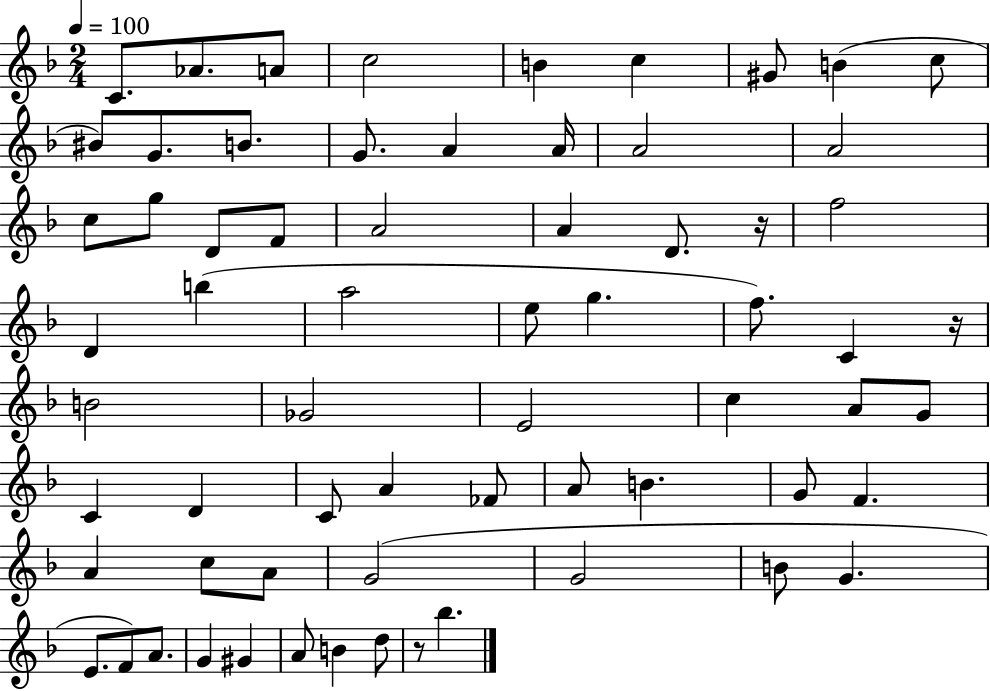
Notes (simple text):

C4/e. Ab4/e. A4/e C5/h B4/q C5/q G#4/e B4/q C5/e B#4/e G4/e. B4/e. G4/e. A4/q A4/s A4/h A4/h C5/e G5/e D4/e F4/e A4/h A4/q D4/e. R/s F5/h D4/q B5/q A5/h E5/e G5/q. F5/e. C4/q R/s B4/h Gb4/h E4/h C5/q A4/e G4/e C4/q D4/q C4/e A4/q Fb4/e A4/e B4/q. G4/e F4/q. A4/q C5/e A4/e G4/h G4/h B4/e G4/q. E4/e. F4/e A4/e. G4/q G#4/q A4/e B4/q D5/e R/e Bb5/q.